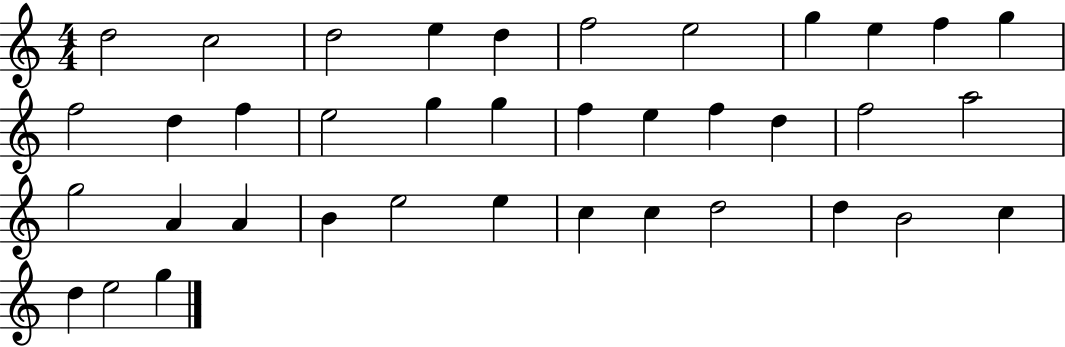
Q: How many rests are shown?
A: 0